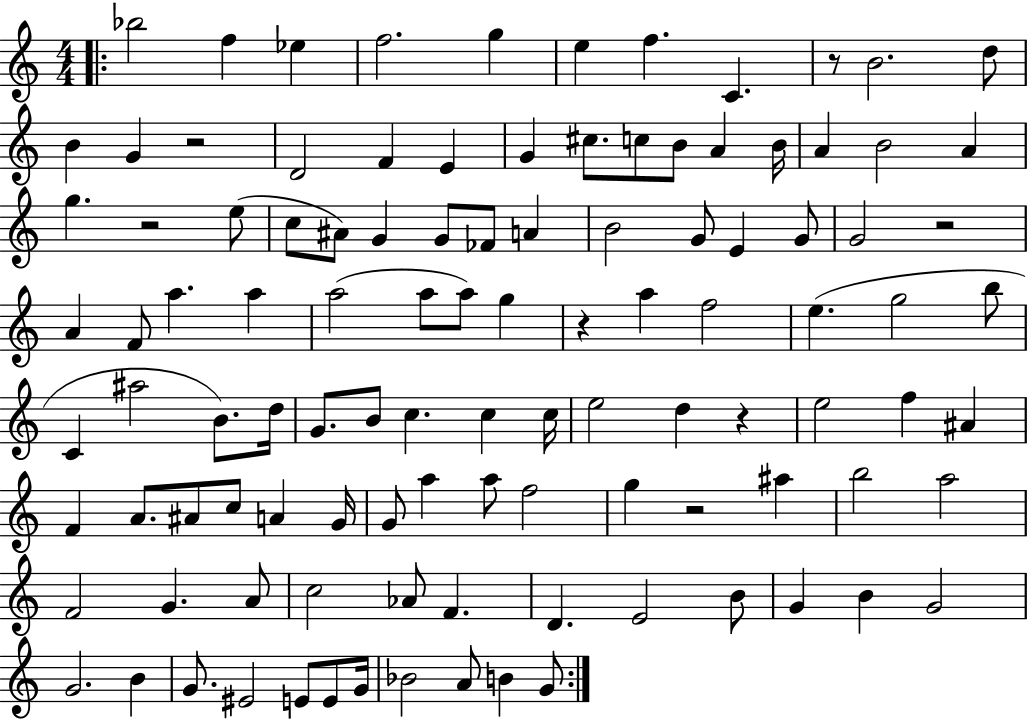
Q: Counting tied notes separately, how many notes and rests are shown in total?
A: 108